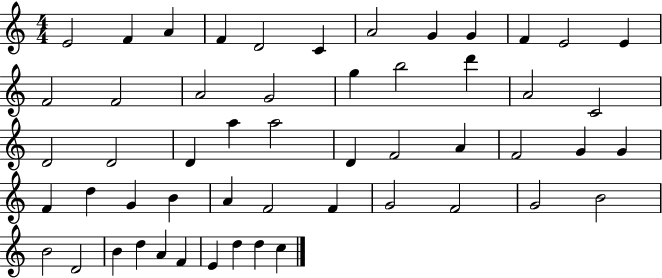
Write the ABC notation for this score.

X:1
T:
M:4/4
L:1/8
K:C
E4 F2 A2 | F2 D4 C2 | A4 G2 G2 | F2 E4 E2 |
F4 F4 | A4 G4 | g2 b4 d'2 | A4 C4 |
D4 D4 | D2 a2 a4 | D2 F4 A2 | F4 G2 G2 |
F2 d2 G2 B2 | A2 F4 F2 | G4 F4 | G4 B4 |
B4 D4 | B2 d2 A2 F2 | E2 d2 d2 c2 |]